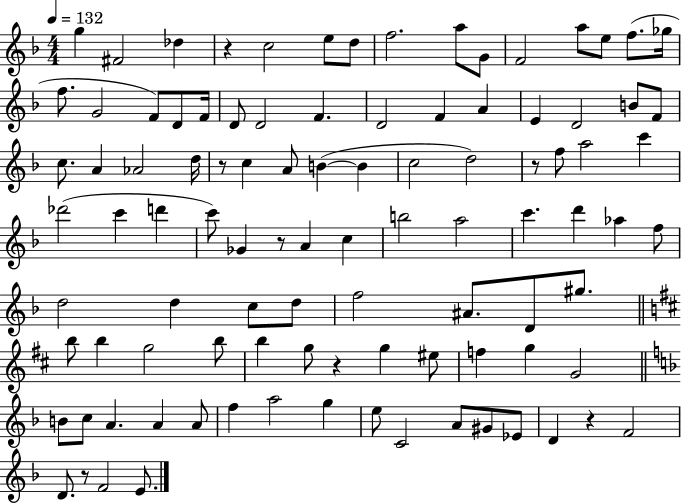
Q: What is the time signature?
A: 4/4